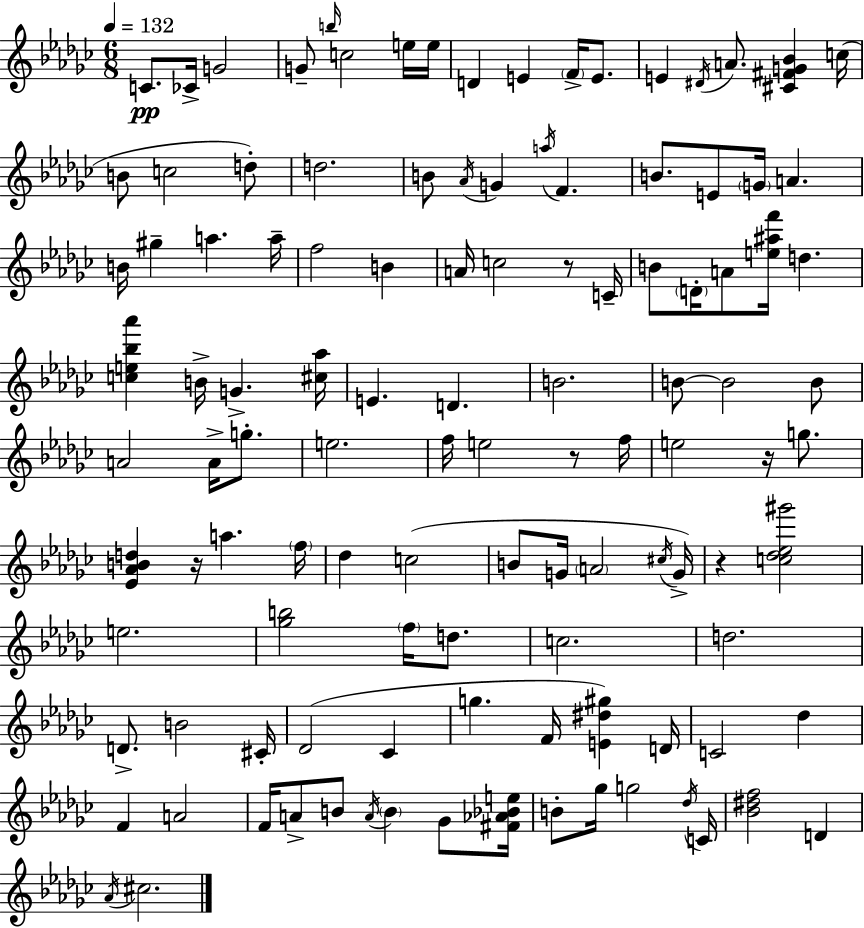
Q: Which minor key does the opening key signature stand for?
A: Eb minor